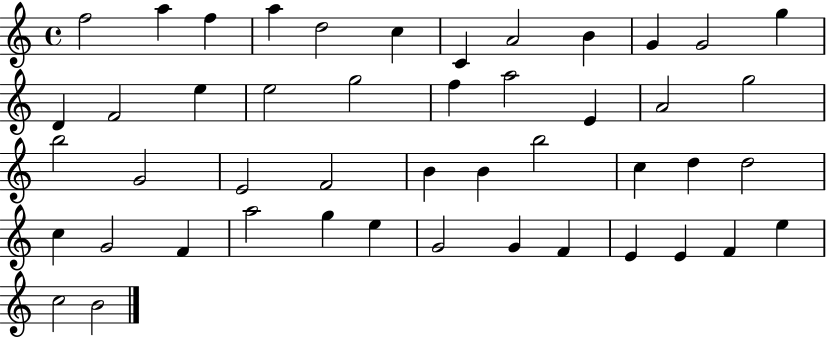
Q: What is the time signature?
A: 4/4